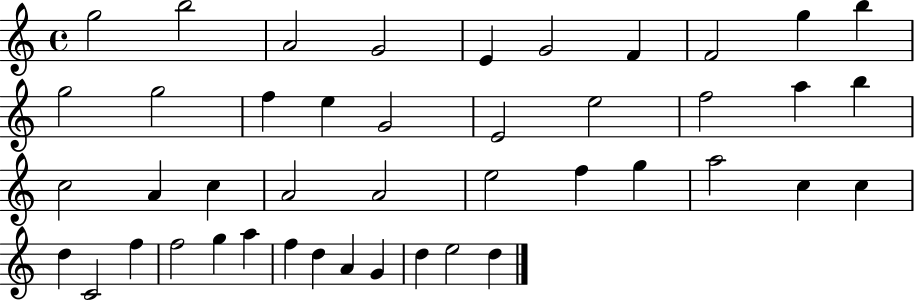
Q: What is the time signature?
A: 4/4